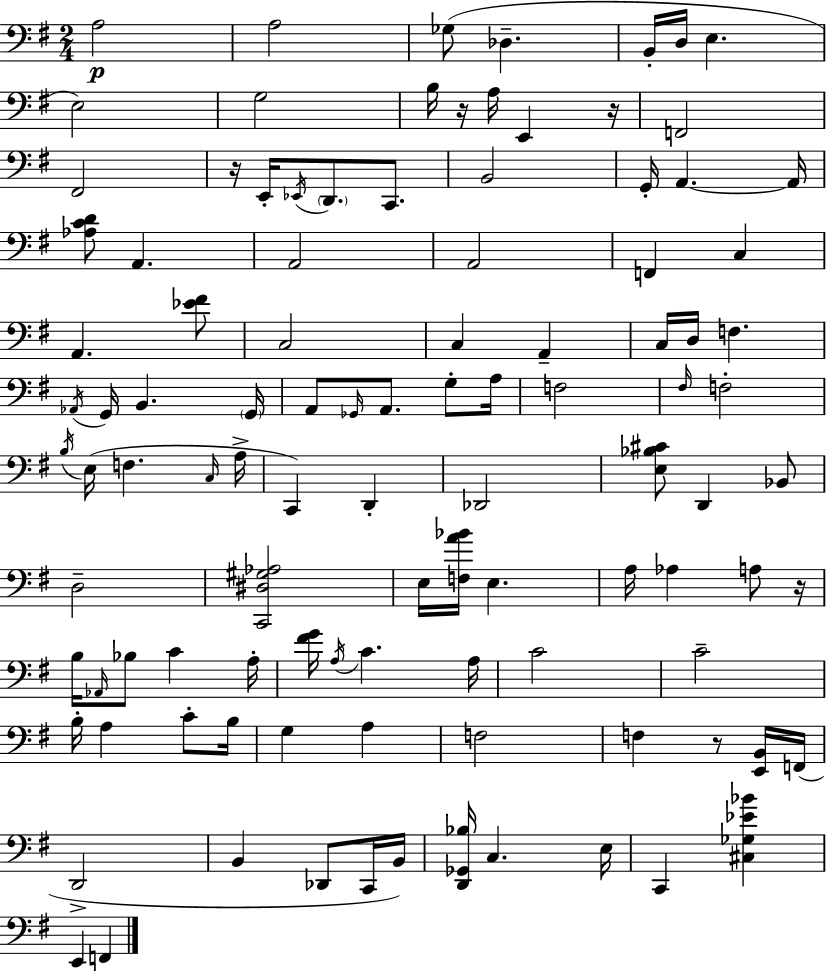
X:1
T:
M:2/4
L:1/8
K:G clef=bass
!p!A,4 | A,4 | (_G, !tenuto!_D,3 | .B,,/2 D,/2 E,3 |
E,4) | G,4 | B,/2 z/2 A,/2 E,,2 z/2 | =F,,4 |
F,,4 | z/2 .E,,/2 {/_E,,/2} D,,3/2 C,,3/2 | B,,4 | .G,,/2 A,,3- A,,/2 |
[_A,CD] =A,,3 | A,,4 | A,,4 | =F,,2 C,2 |
A,,3 [_EF] | C,4 | C,2 !tenuto!A,,2 | C,/2 D,/2 =F,3 |
{/_A,,/2} G,,/2 B,,3 G,,/2 | A,, {_G,,/2} A,,3/2 .=G, A,/2 | =F,4 | {F,/2} .=F,4 |
{/B,/2} (E,/2 =F,3 {C,/2} !accent!A,/2 | C,,2) .D,,2 | _D,,4 | [E,_B,^C] D,,2 _B,, |
!tenuto!D,4 | [C,,^D,^G,_A,]4 | E,/2 [=F,A_B]/2 E,3 | A,/2 _A,2 =A, z/2 |
B,/2 {_A,,/2} _B, C2 .=A,/2 | [FG]/2 {/A,/2} C3 A,/2 | C4 | !tenuto!C4 |
.B,/2 A,2 .C B,/2 | G,2 A,2 | =F,4 | =F,2 z [E,,B,,]/2 (=F,,/2 |
!accent!D,,4 | B,,2 _D,, C,,/2 B,,/2) | [D,,_G,,_B,]/2 C,3 E,/2 | C,,2 [^C,_G,_E_B]2 |
E,,2 =F,,2 |]